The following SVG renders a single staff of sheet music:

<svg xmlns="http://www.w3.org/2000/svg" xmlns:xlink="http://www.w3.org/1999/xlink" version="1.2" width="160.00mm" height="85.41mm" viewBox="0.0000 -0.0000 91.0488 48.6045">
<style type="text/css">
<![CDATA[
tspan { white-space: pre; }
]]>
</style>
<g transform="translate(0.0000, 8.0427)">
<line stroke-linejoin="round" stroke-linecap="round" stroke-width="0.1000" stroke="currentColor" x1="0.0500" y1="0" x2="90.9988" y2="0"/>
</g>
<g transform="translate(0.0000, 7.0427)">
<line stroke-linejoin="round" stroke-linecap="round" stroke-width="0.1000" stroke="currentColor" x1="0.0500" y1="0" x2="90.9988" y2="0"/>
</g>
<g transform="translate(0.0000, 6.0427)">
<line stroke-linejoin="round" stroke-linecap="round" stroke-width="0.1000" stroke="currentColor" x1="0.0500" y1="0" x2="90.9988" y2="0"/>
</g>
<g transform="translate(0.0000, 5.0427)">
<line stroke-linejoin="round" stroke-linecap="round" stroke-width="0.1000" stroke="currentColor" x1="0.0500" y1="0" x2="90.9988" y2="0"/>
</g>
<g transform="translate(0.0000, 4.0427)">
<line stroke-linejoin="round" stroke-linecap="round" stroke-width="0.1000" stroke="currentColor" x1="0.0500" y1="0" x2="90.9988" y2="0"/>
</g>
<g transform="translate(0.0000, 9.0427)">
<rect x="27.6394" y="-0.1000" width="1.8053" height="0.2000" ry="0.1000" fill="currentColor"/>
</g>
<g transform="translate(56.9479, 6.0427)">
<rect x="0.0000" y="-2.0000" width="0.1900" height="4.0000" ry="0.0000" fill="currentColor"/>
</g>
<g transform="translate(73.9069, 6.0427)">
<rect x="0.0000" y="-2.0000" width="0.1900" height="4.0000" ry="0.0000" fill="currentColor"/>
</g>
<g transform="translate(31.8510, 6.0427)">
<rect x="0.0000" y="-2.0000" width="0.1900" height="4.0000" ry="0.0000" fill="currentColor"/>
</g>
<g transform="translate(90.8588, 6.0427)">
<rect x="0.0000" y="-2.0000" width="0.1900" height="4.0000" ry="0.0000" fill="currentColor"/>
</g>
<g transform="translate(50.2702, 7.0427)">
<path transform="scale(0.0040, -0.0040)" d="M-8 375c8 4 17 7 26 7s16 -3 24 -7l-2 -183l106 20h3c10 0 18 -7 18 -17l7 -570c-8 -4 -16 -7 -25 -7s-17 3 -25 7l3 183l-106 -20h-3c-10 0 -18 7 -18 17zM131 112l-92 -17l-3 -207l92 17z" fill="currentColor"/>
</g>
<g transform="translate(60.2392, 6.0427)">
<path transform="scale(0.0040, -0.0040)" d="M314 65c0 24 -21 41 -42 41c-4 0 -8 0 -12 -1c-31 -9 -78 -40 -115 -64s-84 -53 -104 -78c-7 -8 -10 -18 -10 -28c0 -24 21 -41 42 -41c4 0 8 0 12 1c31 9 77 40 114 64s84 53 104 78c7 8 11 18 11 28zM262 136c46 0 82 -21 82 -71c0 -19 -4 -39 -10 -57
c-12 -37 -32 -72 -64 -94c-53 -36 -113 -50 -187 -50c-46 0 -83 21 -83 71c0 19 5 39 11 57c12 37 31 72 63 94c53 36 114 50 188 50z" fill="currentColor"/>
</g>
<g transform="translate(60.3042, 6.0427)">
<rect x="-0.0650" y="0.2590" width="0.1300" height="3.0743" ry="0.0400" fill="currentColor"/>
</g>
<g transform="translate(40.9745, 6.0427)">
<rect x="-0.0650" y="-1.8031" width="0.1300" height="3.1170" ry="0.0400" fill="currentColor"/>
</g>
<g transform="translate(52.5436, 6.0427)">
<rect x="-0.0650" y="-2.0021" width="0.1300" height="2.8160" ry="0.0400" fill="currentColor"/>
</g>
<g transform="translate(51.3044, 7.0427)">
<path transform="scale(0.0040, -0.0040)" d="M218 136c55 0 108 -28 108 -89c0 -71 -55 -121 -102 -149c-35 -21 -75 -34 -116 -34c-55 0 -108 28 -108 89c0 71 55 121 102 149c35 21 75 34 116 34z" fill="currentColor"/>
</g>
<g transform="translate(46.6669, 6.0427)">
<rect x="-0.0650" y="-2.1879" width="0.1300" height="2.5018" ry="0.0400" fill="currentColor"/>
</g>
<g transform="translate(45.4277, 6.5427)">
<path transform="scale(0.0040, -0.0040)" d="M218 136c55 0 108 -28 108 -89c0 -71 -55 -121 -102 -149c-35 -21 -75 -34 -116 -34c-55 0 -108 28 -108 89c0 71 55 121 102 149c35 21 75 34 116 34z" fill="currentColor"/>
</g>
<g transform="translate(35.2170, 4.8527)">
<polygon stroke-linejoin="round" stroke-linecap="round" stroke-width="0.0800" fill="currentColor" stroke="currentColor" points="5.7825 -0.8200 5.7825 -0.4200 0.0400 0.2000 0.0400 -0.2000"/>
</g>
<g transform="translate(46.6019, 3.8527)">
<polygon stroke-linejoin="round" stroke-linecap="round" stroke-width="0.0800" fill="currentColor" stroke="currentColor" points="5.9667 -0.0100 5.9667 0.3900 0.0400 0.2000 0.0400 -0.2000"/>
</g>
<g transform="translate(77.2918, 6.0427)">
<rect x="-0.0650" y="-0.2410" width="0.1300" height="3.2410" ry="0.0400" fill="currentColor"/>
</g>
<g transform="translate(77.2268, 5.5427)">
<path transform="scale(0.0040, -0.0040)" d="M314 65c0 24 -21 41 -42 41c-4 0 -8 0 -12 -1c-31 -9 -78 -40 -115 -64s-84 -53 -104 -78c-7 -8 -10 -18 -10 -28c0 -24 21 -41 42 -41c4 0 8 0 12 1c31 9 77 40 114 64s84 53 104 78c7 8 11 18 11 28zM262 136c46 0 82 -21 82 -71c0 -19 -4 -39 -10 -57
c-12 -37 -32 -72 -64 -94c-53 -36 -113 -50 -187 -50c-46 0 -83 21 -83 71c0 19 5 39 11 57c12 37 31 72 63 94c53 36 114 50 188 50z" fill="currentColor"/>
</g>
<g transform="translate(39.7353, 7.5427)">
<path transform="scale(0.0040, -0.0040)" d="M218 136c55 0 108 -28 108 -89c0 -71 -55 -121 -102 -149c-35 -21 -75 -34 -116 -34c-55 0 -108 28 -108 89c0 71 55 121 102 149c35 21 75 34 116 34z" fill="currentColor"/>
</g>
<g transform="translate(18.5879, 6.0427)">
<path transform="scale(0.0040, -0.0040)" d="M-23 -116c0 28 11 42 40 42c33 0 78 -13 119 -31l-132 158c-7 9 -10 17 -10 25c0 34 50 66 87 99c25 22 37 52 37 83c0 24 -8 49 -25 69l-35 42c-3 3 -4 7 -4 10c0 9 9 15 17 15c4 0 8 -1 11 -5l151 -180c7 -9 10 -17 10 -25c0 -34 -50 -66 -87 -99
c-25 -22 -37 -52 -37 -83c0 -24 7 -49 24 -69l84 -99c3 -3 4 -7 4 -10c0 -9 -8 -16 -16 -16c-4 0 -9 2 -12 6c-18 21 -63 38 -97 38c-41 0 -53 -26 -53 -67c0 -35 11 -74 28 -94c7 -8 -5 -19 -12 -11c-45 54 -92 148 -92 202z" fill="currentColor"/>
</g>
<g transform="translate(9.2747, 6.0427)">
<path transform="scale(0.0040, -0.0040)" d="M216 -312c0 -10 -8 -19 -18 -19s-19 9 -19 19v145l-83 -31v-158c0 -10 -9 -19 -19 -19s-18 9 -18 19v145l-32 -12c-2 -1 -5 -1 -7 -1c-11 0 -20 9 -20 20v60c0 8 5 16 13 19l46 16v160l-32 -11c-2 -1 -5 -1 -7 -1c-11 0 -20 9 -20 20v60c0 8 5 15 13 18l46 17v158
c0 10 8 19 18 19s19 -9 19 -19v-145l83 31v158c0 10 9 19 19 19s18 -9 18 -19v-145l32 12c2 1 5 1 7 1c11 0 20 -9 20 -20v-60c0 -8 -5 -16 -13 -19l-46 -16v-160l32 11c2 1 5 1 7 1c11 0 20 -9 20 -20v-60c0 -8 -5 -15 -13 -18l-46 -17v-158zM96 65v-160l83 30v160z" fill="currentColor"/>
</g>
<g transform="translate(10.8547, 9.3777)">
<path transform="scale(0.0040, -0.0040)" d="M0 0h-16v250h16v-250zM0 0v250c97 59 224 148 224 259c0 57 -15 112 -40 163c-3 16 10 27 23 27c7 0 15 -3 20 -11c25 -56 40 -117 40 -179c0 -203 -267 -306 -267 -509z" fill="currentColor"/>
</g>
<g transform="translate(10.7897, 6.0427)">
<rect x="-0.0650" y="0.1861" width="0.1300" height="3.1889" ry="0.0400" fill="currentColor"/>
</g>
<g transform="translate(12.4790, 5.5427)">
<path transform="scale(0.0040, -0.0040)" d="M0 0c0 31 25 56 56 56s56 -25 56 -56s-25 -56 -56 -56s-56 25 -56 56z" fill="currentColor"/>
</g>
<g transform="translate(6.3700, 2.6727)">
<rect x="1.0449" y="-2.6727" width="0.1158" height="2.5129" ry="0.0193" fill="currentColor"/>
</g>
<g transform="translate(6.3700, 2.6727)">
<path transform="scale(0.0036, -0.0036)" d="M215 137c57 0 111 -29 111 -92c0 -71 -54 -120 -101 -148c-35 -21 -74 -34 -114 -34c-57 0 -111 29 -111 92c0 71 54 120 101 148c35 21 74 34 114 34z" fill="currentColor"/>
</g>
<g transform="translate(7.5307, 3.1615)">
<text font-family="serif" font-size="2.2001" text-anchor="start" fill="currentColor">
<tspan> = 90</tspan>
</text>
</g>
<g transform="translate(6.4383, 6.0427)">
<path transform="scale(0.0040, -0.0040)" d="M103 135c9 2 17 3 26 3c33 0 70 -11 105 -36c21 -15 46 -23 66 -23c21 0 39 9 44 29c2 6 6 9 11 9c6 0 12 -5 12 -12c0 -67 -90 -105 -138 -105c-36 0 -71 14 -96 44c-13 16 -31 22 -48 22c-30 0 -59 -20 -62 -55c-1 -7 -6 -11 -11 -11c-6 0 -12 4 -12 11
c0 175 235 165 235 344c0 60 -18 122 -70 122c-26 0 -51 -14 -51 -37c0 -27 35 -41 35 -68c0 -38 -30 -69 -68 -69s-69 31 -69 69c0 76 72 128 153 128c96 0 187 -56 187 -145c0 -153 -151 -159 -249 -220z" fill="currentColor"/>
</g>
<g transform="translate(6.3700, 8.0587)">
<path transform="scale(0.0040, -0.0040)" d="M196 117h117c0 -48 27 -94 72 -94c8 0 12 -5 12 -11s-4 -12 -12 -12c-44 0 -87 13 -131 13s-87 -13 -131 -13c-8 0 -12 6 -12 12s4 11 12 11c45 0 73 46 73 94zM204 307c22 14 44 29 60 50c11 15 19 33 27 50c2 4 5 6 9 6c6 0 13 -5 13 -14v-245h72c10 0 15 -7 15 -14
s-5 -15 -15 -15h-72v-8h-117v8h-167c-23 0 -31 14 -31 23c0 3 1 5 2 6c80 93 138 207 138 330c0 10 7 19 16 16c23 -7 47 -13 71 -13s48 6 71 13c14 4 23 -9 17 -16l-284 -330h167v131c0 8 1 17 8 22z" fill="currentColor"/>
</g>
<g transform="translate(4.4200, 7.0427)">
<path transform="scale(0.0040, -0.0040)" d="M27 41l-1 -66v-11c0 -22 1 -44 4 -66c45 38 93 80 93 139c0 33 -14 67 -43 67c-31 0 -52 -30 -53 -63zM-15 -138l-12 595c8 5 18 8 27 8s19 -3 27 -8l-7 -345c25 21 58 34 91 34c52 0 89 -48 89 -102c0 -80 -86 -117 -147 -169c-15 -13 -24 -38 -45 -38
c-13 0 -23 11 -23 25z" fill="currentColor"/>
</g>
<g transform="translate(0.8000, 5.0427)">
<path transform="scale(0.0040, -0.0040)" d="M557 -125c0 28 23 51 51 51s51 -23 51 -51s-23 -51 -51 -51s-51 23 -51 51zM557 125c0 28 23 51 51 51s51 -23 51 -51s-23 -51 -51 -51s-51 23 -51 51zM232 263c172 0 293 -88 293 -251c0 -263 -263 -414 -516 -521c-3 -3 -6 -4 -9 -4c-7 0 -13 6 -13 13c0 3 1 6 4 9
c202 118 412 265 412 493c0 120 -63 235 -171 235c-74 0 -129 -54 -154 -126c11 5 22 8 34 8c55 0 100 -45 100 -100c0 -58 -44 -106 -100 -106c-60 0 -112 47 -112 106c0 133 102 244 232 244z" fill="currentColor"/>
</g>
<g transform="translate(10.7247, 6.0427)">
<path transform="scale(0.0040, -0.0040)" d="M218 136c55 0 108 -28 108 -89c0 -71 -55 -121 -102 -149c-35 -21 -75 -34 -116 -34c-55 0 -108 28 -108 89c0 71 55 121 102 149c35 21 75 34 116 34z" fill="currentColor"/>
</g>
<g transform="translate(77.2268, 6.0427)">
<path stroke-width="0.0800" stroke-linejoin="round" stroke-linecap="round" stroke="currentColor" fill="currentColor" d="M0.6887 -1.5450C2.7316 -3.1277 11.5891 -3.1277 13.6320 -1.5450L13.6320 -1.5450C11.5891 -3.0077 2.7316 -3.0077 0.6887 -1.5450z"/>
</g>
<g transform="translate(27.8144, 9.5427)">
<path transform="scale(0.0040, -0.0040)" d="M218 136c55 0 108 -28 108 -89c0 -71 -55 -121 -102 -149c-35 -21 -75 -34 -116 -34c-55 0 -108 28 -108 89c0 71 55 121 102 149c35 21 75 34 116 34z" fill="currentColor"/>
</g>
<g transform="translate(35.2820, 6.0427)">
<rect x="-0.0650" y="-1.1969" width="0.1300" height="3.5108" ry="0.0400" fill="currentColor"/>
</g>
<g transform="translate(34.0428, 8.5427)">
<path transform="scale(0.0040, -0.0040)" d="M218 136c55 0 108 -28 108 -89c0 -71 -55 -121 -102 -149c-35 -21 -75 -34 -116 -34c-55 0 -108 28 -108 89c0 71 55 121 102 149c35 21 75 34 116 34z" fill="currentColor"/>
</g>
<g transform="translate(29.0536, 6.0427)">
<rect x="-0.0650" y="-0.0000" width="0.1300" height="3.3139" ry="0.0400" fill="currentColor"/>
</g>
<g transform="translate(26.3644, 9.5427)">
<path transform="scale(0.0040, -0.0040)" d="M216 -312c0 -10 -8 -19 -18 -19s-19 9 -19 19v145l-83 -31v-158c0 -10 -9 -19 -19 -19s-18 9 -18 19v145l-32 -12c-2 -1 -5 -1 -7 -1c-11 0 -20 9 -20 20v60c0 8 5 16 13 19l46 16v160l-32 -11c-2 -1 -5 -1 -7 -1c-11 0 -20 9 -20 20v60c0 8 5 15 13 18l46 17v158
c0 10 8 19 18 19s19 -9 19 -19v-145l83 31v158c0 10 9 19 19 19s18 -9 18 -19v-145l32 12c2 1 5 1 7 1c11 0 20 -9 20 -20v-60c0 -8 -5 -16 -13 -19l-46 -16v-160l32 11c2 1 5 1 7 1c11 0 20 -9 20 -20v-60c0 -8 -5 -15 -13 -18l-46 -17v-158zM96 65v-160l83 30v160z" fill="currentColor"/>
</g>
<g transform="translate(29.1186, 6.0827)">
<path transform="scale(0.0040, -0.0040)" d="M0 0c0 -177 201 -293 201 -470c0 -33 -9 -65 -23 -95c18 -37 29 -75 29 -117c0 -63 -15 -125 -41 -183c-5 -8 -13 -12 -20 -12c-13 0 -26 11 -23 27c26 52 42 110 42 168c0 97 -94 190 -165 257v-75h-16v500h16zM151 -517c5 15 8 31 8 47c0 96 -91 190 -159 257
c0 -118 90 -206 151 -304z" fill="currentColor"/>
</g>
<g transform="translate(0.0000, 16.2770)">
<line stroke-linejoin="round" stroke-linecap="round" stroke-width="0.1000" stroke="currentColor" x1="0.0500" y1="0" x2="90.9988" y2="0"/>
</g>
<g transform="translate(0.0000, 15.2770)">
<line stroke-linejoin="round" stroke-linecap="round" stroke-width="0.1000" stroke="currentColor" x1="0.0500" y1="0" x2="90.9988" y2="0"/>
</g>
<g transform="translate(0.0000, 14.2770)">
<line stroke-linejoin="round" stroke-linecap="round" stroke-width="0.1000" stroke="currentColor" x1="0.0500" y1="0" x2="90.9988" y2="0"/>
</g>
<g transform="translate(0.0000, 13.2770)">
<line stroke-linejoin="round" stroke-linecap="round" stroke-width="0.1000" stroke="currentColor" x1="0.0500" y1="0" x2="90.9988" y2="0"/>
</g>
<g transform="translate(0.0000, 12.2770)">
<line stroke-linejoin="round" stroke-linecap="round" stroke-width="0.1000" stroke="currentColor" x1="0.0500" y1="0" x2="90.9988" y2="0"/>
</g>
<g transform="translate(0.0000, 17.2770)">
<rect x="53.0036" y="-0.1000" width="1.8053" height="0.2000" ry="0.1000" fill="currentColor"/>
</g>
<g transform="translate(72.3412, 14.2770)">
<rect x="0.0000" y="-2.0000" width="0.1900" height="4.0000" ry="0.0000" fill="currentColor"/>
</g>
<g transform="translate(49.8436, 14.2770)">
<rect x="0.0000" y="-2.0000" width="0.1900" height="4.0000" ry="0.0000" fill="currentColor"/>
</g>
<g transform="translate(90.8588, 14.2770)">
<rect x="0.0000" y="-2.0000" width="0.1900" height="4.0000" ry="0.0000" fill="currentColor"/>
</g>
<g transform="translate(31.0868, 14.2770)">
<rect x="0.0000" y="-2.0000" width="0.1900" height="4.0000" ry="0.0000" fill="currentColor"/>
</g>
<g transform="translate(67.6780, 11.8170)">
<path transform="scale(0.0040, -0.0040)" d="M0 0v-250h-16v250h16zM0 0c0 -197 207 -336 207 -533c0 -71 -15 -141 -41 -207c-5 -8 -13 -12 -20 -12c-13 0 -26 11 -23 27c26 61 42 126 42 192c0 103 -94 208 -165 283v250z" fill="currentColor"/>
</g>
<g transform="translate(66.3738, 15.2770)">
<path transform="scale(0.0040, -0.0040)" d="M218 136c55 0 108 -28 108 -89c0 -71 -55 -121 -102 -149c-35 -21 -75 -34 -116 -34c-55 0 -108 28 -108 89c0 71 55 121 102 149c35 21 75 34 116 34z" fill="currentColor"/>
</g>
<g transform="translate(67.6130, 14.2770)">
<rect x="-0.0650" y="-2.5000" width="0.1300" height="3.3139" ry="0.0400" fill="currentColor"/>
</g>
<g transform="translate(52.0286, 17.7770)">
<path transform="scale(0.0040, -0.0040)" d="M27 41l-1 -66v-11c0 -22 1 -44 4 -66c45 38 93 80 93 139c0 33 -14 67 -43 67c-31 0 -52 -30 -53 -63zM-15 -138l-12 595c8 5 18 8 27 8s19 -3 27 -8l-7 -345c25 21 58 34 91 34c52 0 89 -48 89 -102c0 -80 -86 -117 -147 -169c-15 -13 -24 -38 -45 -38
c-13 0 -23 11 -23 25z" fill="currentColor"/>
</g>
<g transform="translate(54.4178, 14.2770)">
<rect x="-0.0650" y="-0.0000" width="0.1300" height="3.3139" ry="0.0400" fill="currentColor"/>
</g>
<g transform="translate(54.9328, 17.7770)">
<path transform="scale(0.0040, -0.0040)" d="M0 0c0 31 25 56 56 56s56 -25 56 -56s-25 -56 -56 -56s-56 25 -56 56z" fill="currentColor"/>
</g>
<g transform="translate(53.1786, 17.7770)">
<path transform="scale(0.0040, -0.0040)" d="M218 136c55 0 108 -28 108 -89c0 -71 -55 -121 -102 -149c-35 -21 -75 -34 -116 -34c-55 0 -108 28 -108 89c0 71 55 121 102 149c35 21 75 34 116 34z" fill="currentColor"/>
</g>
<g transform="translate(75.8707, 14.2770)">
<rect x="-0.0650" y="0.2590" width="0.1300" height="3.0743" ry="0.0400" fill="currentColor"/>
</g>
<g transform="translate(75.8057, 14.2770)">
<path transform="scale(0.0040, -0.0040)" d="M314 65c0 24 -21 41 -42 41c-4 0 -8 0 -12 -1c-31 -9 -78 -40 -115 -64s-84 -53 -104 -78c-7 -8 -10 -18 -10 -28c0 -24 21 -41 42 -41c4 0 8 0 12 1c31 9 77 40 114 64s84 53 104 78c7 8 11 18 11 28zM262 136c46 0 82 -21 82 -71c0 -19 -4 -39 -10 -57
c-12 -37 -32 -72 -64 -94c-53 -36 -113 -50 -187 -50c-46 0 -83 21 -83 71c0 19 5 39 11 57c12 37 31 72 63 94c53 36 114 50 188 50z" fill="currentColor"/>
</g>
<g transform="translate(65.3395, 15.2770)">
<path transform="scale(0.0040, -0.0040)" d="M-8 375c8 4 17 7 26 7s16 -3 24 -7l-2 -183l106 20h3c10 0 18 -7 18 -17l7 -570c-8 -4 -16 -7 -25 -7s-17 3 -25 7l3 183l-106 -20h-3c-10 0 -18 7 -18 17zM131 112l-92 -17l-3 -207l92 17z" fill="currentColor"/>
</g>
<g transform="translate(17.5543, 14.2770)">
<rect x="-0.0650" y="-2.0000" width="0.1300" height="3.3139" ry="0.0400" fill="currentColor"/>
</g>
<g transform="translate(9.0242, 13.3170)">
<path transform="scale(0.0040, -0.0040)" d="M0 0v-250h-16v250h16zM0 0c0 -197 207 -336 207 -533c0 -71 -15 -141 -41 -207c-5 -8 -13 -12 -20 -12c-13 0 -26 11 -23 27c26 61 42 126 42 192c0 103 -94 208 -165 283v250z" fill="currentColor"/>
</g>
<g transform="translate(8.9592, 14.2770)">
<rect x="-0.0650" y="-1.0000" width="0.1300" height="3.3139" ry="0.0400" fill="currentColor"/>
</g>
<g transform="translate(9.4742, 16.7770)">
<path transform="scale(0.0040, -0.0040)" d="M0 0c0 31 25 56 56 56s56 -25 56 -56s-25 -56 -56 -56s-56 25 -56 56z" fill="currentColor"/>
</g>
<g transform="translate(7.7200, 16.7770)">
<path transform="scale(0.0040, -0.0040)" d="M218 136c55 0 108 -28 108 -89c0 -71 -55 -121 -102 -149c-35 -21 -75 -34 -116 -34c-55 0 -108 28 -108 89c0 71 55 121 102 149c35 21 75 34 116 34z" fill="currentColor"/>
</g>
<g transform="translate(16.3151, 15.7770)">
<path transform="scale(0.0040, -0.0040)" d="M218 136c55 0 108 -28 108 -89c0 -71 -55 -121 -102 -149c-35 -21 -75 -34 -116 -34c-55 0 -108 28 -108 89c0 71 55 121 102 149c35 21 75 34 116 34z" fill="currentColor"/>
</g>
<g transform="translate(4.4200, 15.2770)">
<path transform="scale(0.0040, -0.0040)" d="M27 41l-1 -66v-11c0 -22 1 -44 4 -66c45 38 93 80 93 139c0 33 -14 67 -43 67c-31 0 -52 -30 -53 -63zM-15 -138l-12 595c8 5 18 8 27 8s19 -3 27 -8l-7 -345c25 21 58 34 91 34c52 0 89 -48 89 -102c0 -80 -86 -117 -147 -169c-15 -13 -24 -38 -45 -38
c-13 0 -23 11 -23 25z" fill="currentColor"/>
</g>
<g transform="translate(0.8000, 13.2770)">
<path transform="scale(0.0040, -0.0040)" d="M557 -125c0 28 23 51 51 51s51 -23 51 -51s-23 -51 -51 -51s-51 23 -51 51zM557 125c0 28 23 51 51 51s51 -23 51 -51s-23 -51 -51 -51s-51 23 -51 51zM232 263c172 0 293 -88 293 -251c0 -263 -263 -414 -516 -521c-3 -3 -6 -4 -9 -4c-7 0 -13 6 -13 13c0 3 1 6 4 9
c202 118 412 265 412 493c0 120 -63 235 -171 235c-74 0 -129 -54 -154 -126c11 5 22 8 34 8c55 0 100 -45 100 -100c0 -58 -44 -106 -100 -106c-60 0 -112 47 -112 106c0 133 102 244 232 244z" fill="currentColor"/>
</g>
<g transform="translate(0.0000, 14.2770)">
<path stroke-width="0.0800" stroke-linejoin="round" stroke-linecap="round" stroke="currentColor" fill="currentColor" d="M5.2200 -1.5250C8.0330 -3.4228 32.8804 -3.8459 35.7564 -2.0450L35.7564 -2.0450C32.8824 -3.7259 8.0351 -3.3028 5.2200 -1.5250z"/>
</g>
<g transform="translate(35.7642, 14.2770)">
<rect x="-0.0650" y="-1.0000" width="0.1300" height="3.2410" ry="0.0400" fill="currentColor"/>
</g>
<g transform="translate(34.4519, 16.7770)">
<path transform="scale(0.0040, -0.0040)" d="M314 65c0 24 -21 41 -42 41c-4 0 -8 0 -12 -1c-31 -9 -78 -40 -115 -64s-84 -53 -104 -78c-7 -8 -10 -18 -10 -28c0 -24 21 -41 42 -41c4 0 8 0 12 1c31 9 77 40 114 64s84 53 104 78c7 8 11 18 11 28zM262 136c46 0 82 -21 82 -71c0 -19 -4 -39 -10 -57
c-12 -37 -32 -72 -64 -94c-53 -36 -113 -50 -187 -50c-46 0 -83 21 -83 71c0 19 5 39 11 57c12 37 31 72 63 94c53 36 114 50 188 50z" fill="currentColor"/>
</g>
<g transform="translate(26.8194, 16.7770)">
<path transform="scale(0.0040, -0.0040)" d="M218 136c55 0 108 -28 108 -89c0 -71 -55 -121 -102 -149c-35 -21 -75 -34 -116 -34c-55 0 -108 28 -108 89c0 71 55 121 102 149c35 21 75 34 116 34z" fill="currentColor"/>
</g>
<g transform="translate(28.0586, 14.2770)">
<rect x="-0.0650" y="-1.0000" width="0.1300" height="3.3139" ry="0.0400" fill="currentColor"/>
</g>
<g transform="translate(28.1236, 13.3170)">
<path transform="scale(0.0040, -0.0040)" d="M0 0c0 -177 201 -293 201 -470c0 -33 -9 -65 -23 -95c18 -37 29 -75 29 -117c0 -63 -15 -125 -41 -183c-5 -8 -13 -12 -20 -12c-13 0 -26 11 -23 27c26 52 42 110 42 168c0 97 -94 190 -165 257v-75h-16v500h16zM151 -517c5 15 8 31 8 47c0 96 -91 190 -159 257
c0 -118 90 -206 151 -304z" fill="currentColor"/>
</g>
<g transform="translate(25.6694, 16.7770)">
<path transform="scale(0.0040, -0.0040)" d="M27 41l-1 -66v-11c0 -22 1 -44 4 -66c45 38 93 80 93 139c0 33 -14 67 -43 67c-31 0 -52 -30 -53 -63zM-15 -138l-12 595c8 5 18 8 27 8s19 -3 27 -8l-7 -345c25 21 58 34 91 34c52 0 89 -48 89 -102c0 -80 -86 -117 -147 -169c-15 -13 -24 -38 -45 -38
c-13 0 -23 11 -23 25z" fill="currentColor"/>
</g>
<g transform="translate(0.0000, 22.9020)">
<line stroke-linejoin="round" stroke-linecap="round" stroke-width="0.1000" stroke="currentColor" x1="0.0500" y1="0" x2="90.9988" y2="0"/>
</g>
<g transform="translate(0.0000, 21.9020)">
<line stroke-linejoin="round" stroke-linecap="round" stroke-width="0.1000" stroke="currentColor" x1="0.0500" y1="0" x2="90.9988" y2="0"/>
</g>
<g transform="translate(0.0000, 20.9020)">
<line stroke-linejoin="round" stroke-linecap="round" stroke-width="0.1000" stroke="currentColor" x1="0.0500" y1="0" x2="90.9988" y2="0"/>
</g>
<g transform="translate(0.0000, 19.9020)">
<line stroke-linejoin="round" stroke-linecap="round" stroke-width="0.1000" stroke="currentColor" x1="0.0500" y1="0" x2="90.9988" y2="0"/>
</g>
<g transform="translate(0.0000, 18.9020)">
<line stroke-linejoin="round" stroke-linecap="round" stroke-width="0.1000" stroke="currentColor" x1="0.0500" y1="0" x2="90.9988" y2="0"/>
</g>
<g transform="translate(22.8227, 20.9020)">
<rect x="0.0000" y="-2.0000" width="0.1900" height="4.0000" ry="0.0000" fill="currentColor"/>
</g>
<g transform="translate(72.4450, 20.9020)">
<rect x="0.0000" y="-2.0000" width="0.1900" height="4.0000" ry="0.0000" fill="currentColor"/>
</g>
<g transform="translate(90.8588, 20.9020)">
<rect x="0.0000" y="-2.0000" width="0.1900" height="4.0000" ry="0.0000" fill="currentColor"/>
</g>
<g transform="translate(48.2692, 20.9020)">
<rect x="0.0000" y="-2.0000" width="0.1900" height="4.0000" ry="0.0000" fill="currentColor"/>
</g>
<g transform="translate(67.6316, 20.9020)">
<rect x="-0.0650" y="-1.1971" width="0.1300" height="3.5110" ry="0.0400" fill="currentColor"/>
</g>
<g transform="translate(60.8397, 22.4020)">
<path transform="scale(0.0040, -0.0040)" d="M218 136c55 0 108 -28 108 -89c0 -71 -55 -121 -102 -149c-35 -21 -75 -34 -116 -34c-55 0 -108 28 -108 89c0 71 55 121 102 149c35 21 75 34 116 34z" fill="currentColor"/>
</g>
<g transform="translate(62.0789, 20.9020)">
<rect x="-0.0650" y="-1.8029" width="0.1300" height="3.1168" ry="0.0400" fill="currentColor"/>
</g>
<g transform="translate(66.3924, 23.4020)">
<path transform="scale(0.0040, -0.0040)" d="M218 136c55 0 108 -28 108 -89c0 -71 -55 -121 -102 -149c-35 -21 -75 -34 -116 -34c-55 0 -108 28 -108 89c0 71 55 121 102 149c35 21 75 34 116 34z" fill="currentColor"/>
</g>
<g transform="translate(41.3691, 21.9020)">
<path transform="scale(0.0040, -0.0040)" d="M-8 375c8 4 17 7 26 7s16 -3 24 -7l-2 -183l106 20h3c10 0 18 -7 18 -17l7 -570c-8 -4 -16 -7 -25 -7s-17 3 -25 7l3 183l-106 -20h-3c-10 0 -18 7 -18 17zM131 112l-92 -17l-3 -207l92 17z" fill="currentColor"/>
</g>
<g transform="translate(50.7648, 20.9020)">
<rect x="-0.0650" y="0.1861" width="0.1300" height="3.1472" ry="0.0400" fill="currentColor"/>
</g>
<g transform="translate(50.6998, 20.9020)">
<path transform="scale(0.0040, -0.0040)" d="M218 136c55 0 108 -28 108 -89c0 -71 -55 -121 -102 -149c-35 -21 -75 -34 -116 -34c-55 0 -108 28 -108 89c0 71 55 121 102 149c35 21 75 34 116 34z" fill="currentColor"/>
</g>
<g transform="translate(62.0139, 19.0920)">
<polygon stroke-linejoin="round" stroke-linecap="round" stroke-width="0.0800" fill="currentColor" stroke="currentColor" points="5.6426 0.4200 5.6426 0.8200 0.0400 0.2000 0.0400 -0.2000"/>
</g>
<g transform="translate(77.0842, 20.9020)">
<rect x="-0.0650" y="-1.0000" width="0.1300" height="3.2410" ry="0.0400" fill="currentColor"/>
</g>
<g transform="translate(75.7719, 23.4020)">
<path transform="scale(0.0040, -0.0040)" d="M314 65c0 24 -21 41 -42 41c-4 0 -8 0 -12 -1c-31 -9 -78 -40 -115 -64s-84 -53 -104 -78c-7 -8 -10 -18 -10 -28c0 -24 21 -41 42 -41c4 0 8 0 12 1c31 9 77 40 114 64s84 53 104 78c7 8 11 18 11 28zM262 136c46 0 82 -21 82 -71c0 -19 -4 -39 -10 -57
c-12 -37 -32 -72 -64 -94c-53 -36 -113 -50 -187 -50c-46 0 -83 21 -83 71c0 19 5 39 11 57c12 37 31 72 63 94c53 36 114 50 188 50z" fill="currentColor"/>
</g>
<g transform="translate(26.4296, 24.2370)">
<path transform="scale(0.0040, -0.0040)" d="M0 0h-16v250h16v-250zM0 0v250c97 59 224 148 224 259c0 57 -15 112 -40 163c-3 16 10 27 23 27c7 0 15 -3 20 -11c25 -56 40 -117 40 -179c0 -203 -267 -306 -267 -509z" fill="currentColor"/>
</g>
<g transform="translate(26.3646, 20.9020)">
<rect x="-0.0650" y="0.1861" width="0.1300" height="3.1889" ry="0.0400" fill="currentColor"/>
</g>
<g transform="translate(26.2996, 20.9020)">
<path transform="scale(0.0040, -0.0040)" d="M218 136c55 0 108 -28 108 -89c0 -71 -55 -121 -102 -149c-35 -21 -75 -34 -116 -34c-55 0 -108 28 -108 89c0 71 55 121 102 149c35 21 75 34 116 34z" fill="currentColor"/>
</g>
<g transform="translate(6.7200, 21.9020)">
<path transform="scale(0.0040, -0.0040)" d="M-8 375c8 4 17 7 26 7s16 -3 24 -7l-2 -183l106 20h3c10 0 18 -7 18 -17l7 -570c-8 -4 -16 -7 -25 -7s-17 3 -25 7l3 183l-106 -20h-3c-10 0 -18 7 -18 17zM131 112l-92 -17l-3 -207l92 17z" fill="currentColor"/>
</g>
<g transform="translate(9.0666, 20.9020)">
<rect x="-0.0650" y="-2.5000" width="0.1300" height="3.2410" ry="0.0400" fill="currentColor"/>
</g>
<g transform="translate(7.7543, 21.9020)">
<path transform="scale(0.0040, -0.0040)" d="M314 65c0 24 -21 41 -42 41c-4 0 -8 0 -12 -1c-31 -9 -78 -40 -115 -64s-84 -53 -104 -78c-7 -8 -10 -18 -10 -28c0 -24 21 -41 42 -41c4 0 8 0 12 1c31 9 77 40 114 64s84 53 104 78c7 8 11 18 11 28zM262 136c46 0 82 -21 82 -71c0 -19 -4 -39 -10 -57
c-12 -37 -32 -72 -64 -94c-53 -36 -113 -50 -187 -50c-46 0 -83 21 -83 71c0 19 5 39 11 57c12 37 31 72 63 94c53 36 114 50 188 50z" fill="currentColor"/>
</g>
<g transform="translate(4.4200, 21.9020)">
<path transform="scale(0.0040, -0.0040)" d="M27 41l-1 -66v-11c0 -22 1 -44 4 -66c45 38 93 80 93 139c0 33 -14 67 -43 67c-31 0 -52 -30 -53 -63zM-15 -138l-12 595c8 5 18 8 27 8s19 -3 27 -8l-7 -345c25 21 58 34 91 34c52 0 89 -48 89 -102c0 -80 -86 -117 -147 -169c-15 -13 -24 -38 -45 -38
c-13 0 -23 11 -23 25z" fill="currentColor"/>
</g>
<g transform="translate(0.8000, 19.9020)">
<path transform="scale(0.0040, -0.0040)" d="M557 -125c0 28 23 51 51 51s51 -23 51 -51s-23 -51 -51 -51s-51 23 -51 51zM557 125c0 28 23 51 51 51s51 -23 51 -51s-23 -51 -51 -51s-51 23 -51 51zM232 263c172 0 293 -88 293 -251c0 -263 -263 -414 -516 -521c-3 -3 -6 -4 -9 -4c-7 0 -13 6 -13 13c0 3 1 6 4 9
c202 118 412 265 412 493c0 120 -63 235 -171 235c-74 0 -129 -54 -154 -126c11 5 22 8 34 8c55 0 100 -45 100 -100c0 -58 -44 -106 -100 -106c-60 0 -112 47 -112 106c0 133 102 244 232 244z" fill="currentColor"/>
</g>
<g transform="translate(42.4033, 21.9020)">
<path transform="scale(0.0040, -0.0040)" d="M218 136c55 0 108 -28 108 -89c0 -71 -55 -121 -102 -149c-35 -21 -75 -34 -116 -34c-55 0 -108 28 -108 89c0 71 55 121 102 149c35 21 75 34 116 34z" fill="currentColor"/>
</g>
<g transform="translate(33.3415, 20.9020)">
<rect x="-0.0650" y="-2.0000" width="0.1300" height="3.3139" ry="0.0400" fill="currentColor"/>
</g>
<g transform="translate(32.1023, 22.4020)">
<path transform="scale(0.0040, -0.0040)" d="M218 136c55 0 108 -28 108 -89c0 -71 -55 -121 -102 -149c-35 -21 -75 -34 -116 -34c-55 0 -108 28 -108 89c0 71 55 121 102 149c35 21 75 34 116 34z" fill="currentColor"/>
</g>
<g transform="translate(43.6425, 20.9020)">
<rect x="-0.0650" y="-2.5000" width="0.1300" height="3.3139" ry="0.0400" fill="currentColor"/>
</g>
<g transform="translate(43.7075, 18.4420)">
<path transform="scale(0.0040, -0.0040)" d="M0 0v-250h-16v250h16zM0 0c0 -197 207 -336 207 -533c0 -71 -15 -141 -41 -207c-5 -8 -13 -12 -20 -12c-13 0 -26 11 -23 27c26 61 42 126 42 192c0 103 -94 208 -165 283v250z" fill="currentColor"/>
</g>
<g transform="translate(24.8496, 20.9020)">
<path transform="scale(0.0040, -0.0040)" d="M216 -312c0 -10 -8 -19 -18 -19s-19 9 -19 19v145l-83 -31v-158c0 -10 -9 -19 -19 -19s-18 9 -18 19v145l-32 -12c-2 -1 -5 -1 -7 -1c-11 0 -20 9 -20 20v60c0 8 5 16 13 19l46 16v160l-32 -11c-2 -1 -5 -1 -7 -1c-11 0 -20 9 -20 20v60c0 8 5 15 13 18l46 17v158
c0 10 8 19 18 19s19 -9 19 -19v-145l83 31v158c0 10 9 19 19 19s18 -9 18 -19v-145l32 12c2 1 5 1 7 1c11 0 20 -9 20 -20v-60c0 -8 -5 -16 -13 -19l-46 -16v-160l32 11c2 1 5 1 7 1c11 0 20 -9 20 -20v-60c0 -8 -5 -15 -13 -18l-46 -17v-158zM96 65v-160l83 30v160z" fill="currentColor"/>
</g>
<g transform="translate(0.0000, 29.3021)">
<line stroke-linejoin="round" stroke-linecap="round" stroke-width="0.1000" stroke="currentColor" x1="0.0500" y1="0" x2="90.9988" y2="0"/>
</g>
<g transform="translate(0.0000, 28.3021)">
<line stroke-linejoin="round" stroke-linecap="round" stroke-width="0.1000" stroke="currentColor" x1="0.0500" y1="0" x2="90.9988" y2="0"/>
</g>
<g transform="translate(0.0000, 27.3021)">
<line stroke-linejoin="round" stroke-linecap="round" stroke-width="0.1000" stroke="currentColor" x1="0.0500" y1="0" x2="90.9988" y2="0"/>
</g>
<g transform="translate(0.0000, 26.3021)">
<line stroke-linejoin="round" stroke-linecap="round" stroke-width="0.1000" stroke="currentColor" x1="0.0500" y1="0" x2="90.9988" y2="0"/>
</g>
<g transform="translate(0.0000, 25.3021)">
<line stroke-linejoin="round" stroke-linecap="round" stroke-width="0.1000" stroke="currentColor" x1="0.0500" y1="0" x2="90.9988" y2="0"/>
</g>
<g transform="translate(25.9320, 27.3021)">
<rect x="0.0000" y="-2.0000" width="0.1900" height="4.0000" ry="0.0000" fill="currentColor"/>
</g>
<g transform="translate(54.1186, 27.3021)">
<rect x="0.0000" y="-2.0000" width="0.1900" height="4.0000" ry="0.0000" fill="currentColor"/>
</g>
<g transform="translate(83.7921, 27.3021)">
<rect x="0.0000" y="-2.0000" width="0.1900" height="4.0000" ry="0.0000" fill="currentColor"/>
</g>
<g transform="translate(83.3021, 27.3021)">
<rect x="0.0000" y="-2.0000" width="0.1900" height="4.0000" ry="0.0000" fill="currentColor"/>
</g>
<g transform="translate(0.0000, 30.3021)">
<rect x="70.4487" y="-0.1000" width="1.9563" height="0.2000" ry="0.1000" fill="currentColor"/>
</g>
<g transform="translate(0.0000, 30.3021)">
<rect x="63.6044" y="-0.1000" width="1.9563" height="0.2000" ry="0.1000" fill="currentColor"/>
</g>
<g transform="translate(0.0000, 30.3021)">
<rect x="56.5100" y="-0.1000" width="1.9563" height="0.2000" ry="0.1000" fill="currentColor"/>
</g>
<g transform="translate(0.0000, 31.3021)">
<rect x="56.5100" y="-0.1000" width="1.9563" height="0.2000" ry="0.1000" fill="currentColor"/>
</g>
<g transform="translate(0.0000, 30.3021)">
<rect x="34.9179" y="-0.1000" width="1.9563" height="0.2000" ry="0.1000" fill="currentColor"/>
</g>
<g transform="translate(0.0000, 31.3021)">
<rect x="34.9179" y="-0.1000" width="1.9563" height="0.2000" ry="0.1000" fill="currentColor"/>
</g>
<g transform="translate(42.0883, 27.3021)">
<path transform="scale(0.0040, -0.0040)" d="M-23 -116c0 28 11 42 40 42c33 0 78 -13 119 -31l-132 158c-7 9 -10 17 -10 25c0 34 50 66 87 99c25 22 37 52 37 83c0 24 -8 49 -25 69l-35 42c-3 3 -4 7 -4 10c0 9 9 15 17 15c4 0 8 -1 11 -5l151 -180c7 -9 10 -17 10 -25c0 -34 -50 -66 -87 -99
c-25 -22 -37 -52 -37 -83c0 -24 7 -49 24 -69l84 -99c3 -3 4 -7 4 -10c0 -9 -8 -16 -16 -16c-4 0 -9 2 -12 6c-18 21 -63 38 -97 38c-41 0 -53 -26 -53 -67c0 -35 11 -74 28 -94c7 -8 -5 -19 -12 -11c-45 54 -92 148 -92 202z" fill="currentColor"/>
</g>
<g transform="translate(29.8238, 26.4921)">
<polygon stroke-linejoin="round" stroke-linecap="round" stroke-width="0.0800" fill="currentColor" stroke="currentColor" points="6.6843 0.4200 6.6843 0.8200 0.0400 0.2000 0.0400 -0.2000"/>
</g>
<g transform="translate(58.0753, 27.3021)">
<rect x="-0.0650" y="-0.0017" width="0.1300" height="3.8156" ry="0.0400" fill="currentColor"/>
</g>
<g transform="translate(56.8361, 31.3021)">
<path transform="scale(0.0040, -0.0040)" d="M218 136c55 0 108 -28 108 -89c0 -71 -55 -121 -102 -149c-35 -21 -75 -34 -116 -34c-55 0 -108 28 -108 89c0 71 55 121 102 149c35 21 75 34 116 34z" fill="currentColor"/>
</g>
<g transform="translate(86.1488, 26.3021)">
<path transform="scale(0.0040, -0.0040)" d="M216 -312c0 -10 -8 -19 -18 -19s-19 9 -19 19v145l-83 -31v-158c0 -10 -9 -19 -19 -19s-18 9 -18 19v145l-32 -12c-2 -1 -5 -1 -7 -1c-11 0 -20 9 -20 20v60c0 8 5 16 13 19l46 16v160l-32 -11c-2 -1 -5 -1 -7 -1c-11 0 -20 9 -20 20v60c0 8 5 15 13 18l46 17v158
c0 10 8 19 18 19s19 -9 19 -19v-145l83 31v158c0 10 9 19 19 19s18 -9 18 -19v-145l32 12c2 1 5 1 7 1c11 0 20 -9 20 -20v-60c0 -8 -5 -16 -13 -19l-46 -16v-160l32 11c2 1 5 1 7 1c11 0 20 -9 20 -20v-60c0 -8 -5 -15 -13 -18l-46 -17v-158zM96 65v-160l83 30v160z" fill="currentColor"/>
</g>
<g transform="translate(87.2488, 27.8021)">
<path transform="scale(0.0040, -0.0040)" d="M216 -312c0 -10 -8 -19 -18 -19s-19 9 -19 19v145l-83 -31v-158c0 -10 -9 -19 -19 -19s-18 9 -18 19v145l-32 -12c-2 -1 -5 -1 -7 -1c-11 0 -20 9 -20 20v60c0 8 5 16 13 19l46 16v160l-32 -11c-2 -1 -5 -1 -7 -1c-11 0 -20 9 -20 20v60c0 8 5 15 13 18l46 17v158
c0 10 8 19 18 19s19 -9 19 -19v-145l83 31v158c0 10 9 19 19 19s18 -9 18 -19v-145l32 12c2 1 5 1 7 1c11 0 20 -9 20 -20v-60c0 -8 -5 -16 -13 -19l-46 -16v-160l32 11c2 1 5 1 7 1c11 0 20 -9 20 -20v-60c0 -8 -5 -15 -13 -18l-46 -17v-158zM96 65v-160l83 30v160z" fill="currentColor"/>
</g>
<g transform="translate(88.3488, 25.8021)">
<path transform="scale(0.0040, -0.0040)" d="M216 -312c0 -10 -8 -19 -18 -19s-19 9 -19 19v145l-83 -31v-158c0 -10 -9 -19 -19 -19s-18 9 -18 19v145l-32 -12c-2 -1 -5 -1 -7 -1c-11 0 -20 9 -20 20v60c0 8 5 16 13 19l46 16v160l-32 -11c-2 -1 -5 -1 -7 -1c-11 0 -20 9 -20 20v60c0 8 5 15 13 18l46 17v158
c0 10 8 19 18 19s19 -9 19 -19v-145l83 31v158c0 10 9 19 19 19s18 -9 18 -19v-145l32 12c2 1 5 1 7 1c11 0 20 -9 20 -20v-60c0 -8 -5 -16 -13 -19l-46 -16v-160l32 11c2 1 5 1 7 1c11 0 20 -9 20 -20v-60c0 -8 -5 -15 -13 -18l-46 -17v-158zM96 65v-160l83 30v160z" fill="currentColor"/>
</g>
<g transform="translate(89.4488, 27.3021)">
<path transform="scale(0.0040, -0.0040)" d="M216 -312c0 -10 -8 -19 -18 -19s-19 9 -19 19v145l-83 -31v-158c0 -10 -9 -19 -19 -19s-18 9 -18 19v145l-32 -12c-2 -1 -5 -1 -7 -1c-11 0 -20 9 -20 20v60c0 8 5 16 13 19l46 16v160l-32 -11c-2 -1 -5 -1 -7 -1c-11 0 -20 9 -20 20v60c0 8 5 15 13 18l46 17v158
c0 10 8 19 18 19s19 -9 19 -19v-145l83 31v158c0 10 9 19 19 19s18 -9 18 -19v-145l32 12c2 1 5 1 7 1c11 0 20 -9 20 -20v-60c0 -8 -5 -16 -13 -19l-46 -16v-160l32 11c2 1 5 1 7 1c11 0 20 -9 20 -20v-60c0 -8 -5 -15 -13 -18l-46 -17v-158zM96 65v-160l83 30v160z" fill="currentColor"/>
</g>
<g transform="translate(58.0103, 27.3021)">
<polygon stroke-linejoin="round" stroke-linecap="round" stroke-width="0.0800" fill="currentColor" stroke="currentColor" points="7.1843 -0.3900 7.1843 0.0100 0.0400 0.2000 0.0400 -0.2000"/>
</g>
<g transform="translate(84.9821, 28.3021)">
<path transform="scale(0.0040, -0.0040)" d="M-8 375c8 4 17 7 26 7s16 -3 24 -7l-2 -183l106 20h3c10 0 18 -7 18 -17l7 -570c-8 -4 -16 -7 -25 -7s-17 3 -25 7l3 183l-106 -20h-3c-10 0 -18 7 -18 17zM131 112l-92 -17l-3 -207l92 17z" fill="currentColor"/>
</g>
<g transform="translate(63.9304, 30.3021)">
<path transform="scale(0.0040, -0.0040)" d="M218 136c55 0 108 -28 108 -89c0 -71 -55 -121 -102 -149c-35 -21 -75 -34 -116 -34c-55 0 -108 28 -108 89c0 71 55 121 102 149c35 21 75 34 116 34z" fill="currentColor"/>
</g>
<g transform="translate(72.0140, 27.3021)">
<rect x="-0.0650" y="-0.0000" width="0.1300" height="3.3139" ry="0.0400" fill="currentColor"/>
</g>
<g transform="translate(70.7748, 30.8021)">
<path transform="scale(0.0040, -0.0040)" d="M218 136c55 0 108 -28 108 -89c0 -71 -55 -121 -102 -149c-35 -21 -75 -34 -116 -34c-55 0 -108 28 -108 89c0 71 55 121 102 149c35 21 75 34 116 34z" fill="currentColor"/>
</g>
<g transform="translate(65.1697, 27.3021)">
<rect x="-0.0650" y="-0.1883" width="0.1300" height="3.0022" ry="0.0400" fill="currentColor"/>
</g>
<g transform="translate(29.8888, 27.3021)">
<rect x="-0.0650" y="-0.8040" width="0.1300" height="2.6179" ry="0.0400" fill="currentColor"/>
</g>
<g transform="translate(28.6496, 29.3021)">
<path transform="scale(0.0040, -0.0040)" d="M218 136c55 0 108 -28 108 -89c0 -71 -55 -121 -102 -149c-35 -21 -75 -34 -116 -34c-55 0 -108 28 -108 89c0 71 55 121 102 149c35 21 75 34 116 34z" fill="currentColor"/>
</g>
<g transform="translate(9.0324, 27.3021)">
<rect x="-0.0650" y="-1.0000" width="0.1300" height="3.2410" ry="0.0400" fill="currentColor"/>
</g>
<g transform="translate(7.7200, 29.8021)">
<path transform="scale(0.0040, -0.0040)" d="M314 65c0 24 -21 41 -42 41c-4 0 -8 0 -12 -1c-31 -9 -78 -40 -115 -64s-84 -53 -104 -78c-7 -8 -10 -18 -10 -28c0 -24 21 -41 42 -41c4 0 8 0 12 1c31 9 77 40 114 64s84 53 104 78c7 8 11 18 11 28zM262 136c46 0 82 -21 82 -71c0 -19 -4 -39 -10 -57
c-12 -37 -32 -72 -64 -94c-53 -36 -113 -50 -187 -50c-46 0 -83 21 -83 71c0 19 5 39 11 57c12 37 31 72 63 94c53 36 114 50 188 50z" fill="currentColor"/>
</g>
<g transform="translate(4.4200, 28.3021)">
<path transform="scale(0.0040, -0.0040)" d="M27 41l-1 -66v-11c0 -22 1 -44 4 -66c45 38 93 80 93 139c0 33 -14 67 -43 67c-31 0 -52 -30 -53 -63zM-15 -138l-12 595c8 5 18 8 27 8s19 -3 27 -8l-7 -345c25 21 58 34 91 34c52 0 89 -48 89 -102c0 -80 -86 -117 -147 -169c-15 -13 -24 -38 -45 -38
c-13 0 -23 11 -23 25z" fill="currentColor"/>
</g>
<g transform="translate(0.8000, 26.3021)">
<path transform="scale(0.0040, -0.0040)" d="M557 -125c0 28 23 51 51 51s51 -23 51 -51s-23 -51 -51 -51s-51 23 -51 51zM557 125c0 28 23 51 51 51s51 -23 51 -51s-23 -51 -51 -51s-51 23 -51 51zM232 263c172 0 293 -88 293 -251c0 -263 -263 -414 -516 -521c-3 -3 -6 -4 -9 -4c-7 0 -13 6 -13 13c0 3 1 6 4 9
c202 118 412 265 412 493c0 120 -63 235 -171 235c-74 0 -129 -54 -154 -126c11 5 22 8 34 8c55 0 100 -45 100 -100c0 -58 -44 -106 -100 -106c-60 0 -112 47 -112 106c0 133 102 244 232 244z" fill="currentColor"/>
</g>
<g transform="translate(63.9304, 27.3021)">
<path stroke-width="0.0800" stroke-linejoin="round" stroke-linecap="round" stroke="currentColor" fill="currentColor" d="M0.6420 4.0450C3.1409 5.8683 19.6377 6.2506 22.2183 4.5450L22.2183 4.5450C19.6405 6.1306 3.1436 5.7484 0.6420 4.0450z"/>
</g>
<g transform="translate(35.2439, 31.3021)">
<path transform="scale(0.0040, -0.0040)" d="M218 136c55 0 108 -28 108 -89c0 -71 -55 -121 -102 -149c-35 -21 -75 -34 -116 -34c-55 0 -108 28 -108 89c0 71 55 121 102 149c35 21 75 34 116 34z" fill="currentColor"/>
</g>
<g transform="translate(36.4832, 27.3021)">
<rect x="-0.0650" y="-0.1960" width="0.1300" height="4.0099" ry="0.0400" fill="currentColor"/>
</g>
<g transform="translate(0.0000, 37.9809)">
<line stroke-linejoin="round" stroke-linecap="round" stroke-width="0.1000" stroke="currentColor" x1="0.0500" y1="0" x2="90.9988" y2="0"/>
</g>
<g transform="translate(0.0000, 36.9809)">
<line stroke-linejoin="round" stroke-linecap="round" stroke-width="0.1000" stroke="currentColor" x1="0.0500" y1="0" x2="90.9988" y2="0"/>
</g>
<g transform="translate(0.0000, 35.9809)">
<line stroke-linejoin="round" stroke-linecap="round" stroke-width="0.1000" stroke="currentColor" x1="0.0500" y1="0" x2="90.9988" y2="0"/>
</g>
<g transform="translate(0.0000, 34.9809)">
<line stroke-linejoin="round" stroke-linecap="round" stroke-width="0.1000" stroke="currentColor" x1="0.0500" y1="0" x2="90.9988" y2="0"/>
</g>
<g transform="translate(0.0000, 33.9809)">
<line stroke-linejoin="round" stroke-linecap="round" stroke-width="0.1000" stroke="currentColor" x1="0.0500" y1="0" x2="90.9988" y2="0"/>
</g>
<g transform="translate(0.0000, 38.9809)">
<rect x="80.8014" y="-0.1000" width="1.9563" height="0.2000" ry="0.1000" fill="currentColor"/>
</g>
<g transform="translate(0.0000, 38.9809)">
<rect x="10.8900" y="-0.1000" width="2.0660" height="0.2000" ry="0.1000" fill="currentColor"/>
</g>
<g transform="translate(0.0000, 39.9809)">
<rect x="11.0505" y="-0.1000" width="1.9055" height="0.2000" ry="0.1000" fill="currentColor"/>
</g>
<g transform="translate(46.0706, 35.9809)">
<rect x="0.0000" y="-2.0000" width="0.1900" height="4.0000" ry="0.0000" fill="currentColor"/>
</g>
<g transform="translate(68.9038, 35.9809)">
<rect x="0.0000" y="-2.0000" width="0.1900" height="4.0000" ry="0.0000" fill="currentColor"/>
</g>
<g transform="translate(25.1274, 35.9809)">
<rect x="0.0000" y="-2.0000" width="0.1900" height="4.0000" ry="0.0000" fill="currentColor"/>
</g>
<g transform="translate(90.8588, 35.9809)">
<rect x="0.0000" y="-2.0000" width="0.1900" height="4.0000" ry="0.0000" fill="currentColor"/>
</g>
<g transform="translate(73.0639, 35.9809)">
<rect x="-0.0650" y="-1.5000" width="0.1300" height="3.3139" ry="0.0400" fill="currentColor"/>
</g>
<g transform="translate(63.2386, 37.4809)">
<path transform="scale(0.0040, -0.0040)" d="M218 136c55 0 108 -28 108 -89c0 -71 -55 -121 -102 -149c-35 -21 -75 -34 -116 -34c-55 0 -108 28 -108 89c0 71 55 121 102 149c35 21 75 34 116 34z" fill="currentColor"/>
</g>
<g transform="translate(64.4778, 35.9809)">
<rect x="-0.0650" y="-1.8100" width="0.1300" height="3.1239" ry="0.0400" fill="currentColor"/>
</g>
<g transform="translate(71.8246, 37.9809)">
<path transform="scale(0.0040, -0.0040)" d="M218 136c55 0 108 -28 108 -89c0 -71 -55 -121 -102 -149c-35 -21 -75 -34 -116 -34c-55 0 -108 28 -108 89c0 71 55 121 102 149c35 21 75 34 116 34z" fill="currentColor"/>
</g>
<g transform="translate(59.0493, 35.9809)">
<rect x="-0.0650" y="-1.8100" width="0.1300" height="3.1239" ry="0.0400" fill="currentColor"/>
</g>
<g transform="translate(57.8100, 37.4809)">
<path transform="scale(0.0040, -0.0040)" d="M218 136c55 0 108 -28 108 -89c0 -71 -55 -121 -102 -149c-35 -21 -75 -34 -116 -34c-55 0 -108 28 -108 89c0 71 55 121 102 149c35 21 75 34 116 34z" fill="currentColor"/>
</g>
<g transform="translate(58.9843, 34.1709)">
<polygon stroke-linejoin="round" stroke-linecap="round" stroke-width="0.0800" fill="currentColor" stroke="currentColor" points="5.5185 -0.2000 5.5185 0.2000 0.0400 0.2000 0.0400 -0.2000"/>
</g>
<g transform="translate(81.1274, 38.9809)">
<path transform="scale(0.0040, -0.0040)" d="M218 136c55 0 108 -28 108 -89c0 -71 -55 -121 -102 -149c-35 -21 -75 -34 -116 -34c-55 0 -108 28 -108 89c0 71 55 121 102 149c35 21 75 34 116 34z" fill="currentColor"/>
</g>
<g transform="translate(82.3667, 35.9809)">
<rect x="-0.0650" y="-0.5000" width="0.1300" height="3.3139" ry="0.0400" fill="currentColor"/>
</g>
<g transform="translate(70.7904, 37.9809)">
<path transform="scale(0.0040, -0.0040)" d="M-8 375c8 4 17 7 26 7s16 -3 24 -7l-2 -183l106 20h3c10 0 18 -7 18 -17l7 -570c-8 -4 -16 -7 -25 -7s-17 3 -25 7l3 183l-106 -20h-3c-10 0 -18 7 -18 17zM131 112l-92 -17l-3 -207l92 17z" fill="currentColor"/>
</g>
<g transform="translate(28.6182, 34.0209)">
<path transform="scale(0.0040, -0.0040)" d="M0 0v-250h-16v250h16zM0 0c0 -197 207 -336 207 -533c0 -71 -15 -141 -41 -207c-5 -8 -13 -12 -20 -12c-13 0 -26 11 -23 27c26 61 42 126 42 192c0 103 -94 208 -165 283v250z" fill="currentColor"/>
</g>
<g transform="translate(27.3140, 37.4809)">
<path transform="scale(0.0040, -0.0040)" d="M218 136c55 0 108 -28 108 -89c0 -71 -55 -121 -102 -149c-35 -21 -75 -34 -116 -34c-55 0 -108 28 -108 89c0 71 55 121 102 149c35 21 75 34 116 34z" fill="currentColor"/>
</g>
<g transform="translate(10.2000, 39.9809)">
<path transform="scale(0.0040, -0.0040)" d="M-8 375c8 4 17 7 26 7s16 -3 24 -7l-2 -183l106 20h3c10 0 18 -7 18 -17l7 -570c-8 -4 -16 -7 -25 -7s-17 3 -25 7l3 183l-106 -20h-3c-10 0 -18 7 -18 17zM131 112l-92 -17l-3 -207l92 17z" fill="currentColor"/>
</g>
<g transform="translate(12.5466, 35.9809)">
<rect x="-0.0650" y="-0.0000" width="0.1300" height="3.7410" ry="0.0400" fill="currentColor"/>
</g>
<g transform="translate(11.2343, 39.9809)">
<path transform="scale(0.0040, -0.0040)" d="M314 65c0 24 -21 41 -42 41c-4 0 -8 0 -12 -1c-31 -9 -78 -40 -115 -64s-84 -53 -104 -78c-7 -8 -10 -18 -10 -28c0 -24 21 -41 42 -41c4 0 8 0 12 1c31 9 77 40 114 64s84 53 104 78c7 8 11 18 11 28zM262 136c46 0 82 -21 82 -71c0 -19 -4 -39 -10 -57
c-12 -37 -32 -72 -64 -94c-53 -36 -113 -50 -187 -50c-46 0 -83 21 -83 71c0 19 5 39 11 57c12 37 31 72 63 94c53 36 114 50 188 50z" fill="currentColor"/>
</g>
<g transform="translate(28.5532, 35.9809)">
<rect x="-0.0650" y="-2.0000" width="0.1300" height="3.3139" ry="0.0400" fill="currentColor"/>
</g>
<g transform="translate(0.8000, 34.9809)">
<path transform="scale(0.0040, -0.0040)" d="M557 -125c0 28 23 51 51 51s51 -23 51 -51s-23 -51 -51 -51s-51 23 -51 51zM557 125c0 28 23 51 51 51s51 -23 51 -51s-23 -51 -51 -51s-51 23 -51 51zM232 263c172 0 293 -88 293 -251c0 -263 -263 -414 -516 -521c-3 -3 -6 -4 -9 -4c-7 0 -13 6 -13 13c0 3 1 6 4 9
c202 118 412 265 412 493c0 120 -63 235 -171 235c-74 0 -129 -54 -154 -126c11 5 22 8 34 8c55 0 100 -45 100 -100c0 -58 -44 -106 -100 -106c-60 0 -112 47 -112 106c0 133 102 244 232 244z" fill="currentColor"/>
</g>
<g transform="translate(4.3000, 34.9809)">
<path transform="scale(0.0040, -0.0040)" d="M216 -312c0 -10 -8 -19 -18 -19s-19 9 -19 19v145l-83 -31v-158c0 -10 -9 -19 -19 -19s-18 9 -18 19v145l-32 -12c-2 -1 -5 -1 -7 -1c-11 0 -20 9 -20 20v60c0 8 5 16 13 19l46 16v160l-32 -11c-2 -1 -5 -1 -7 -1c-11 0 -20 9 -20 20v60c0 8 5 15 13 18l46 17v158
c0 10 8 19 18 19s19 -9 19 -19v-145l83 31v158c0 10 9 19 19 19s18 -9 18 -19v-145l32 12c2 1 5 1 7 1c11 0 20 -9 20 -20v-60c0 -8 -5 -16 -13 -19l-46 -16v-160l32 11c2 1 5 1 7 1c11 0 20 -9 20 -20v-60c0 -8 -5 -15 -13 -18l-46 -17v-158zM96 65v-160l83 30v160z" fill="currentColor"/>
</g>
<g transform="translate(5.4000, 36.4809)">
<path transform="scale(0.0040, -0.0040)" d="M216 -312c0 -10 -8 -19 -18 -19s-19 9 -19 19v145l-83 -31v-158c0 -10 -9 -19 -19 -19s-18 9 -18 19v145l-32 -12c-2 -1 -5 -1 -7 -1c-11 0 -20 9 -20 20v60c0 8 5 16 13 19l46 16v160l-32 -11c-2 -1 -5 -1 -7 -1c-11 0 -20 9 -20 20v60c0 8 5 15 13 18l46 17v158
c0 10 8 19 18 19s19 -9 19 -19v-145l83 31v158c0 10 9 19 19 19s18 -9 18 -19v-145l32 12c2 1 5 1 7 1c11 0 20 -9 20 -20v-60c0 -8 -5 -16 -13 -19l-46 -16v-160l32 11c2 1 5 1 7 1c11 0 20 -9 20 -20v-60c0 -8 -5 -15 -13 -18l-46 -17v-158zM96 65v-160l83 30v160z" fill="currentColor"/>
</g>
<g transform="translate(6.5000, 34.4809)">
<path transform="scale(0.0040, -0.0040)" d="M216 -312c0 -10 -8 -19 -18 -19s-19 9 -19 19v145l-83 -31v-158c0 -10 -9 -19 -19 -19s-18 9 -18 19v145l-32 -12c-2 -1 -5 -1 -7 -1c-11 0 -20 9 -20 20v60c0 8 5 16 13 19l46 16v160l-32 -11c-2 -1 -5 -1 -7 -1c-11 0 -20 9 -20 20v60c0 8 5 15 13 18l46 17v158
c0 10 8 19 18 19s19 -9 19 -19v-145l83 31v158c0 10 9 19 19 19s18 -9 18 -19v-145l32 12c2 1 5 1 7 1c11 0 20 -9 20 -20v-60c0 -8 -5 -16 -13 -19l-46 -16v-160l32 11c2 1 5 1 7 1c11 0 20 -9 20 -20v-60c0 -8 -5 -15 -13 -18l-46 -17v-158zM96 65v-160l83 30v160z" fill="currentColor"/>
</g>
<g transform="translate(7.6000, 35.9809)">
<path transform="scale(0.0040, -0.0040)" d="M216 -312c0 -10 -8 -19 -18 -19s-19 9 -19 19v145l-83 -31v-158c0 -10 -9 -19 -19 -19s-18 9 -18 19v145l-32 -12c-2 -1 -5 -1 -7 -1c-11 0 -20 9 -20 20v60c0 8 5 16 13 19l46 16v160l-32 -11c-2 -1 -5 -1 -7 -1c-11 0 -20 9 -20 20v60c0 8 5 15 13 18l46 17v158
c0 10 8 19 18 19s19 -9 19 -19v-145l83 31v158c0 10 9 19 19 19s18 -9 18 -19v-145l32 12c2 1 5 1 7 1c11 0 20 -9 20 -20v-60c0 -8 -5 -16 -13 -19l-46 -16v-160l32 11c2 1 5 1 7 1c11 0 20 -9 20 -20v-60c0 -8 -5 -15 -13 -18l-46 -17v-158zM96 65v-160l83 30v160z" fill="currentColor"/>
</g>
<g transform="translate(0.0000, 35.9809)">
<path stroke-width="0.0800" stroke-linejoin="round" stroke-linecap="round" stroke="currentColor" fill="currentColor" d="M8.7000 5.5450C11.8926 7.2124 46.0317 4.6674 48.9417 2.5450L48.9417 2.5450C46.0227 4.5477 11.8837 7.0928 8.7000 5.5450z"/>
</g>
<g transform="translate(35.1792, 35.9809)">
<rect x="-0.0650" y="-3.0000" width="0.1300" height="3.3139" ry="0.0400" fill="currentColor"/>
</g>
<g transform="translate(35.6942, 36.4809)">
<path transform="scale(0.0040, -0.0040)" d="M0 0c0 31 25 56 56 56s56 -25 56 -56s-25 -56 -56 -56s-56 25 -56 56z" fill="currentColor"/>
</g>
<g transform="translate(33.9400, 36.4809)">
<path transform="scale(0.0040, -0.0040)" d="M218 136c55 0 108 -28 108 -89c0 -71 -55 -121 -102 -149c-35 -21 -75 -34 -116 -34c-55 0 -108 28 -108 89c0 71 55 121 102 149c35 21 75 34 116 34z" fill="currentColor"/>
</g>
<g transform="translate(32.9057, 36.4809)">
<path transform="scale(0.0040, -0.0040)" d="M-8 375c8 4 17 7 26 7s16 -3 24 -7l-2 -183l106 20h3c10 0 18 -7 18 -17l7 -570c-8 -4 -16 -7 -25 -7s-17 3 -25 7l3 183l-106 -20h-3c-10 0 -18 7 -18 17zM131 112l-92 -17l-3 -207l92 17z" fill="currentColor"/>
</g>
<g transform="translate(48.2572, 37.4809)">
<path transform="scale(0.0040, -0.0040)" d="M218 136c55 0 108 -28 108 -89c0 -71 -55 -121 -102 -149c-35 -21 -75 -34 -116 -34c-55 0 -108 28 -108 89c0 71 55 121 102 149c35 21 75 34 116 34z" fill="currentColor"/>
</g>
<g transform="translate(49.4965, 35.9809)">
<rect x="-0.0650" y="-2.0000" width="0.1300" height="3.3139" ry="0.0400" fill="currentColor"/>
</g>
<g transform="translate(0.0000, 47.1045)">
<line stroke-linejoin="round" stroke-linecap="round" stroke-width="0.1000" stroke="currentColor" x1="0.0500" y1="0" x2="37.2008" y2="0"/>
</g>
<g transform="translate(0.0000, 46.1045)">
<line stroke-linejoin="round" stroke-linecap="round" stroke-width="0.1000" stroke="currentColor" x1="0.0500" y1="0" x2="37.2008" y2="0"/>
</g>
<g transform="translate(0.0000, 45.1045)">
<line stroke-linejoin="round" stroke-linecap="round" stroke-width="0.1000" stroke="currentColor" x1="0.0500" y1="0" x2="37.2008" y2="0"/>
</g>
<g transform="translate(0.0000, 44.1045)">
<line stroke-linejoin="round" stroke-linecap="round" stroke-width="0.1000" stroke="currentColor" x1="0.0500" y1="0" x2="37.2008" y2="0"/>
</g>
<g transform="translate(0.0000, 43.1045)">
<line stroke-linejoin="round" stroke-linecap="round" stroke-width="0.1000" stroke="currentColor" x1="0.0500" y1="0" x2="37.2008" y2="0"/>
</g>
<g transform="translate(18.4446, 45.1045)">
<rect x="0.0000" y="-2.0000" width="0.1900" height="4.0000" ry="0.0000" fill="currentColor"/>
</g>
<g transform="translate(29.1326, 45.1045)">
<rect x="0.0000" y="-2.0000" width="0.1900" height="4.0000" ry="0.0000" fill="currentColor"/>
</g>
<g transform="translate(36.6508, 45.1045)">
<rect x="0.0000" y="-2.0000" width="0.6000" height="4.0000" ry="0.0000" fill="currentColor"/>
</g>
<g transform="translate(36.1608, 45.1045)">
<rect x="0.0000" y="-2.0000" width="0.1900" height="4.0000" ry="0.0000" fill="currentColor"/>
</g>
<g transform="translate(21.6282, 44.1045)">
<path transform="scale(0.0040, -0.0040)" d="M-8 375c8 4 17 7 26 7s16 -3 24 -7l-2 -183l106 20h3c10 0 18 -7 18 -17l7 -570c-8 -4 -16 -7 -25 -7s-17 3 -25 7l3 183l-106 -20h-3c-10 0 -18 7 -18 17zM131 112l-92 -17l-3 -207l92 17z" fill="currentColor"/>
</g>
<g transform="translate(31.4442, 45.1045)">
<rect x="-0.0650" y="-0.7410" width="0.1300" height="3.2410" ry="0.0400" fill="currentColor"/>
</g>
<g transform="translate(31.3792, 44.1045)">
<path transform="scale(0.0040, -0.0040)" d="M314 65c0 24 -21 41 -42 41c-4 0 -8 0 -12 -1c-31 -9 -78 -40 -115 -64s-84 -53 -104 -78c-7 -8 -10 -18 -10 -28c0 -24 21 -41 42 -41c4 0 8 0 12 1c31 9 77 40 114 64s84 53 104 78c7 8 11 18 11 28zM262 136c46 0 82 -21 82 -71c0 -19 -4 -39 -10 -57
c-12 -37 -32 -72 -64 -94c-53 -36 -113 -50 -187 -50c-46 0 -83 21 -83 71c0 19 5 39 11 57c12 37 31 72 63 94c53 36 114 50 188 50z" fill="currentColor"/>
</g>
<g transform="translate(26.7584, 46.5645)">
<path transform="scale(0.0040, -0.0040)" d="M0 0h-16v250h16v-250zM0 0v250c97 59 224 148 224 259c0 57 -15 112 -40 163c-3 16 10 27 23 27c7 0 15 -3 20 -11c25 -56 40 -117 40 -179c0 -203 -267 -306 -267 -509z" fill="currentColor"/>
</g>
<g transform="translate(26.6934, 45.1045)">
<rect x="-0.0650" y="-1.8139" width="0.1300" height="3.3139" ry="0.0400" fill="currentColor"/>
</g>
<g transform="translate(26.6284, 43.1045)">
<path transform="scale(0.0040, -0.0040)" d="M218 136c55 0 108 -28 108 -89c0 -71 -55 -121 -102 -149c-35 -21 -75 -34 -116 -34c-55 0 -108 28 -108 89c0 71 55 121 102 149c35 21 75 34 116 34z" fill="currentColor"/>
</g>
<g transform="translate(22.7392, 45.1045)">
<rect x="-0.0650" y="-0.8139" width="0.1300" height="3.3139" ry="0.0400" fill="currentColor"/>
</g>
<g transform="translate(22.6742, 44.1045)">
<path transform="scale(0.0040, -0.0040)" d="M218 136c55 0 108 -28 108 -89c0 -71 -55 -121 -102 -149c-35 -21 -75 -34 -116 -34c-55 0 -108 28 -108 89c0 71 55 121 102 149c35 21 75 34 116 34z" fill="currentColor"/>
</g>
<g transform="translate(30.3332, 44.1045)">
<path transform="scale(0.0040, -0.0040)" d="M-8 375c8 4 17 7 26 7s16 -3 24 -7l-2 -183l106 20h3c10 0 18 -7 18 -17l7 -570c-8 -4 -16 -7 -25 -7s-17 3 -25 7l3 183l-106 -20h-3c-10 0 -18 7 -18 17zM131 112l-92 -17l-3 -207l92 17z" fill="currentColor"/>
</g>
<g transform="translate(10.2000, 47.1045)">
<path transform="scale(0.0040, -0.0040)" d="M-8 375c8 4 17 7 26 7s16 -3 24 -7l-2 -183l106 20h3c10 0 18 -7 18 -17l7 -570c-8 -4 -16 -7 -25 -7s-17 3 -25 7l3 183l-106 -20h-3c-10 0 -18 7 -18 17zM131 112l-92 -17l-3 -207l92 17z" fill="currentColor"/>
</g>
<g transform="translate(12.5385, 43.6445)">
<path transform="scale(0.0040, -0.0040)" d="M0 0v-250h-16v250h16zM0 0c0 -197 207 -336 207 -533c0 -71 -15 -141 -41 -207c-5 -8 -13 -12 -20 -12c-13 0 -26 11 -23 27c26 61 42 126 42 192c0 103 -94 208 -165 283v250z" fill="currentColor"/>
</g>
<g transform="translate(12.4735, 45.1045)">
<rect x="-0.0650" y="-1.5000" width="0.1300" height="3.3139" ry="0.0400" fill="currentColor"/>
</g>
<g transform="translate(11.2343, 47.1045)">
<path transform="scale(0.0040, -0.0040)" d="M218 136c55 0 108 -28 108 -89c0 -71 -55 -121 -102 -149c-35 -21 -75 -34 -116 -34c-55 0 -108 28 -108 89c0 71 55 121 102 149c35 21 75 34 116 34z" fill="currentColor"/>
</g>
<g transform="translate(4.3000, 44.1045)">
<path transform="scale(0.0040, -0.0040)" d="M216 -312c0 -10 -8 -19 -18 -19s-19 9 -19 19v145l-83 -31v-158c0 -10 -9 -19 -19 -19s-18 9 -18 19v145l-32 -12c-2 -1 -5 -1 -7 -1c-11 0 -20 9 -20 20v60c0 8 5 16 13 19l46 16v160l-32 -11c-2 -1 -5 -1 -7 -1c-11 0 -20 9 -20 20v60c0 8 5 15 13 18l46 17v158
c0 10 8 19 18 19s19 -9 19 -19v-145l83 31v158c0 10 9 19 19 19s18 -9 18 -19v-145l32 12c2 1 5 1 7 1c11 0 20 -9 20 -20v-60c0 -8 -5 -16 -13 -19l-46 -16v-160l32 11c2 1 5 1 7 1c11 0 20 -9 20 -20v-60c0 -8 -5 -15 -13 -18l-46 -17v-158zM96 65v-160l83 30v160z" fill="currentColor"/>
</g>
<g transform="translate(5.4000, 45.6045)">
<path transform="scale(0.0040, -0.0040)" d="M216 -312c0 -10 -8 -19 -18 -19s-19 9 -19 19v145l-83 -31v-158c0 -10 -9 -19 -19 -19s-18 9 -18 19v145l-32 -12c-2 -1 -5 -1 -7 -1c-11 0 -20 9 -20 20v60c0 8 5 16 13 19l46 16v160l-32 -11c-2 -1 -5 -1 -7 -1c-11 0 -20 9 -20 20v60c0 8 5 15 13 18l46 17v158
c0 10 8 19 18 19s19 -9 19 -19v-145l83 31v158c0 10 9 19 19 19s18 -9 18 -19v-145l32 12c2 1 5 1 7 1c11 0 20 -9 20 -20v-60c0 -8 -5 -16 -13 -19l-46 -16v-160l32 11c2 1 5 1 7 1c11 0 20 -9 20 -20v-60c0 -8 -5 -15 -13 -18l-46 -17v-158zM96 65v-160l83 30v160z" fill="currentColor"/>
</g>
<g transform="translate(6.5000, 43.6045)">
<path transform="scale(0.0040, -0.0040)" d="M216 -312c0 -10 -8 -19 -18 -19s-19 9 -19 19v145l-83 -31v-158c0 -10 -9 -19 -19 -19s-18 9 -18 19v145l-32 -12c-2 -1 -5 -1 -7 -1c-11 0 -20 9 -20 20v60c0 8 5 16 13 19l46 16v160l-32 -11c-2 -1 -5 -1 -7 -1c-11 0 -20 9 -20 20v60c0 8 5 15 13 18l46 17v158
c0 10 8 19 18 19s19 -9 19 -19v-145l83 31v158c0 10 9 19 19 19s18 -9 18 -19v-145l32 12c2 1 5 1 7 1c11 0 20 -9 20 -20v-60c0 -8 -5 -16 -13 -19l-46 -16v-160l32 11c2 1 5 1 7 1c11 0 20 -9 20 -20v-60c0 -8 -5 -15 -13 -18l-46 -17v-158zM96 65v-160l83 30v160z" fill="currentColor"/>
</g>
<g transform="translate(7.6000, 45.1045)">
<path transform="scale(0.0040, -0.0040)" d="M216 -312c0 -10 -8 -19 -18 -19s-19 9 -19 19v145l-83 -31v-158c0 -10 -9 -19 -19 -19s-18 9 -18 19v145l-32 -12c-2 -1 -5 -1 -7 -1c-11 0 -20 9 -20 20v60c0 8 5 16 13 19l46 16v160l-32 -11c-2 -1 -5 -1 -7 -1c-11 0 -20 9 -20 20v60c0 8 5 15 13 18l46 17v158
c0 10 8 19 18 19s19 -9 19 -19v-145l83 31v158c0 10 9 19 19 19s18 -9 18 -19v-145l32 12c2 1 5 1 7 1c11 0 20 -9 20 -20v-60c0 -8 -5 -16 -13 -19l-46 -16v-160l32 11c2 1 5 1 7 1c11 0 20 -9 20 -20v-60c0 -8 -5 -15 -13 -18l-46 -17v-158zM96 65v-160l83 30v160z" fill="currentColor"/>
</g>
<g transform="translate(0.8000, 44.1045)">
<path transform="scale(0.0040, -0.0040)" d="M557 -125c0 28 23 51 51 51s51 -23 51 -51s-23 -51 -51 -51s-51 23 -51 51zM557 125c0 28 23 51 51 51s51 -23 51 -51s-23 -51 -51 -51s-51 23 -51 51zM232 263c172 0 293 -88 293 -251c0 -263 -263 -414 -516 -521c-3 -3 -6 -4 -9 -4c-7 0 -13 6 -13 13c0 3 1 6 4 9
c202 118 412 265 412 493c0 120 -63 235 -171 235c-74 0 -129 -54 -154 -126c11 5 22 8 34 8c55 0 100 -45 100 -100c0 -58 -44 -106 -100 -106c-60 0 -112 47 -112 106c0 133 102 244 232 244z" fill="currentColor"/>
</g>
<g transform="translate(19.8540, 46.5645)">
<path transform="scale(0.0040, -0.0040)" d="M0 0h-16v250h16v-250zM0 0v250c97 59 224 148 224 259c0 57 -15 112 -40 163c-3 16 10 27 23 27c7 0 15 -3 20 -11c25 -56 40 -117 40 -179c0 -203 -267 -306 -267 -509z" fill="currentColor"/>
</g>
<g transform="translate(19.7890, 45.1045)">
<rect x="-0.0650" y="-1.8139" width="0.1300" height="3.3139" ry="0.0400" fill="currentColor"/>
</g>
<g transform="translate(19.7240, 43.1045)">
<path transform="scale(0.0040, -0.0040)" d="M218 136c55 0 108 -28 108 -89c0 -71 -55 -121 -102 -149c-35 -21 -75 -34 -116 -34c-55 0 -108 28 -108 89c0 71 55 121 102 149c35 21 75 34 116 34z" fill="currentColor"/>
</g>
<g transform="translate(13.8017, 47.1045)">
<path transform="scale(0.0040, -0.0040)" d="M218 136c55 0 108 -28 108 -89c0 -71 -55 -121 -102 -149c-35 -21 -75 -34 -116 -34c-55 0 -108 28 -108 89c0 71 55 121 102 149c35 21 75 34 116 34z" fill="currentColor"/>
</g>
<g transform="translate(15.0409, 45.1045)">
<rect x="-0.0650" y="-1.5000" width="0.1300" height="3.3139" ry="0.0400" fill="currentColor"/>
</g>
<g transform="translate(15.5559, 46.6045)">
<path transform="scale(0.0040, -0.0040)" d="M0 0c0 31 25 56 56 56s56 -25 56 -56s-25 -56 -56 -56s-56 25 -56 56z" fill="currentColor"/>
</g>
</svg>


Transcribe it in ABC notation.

X:1
T:
M:2/4
L:1/8
Q:1/4=90
K:F clef=bass
^D,3/2 z2 ^D,,/2 | F,, A,, C, =B,, | D,4 | (E,4 |
F,,3/2 A,,2 _F,,/2 | F,,4) | _D,,3 =B,, | D,4 |
=B,,4 | ^D, A,,2 =B,, | D,2 A,, F,, | F,,4 |
F,,4 | G,, C,, z2 | C,, (E,, D,,2 ||
K:E clef=bass
=C,,4 | A,, =C,3 | A,,2) A,, A,, | =G,,2 E,,2 |
=G,, =G,,3 | A, =F,2 A, | =F,4 |]